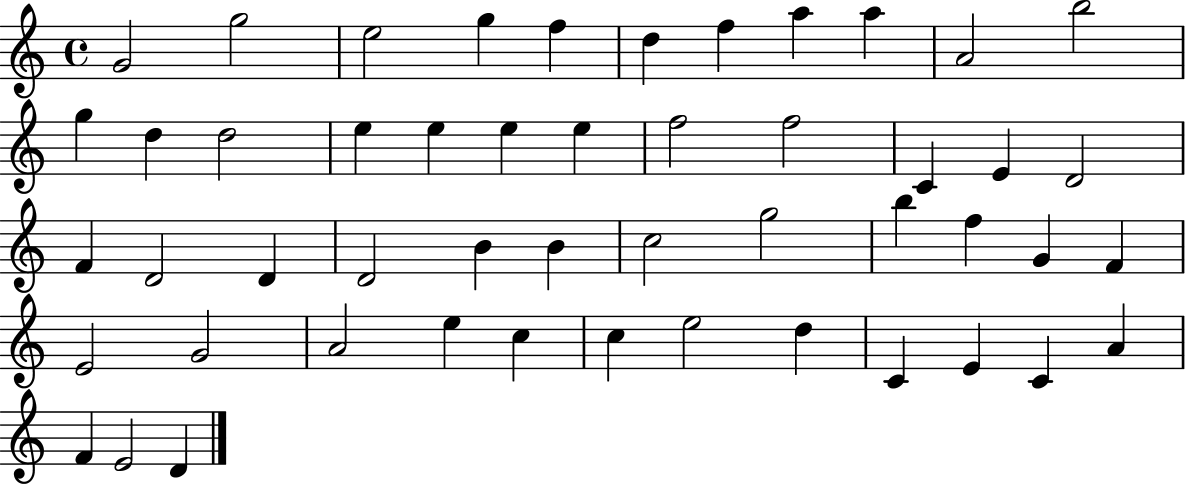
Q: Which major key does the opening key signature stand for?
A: C major